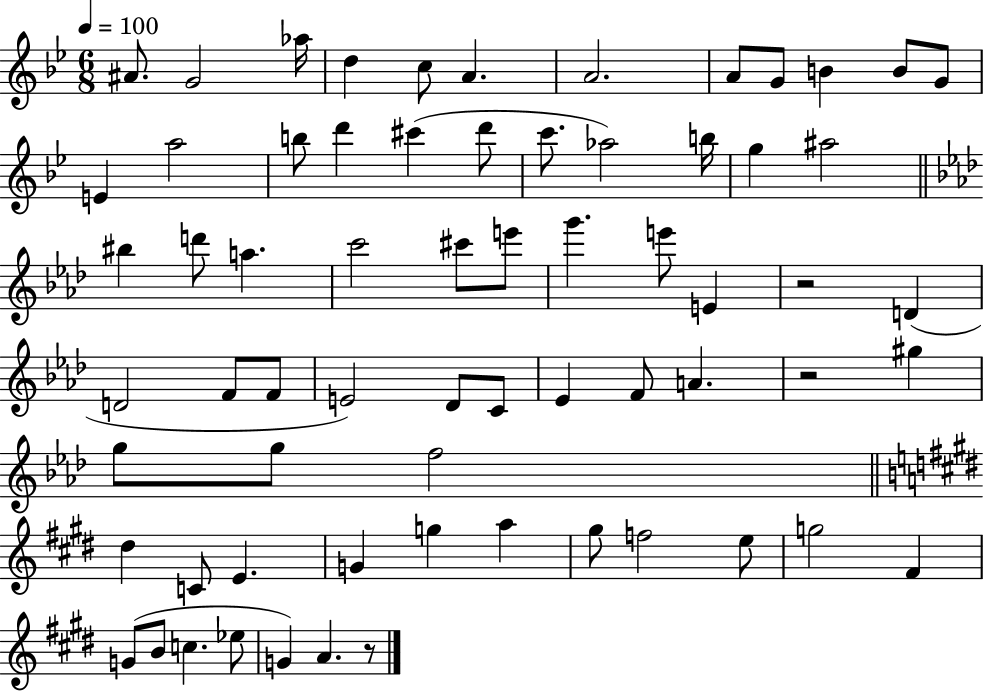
A#4/e. G4/h Ab5/s D5/q C5/e A4/q. A4/h. A4/e G4/e B4/q B4/e G4/e E4/q A5/h B5/e D6/q C#6/q D6/e C6/e. Ab5/h B5/s G5/q A#5/h B#5/q D6/e A5/q. C6/h C#6/e E6/e G6/q. E6/e E4/q R/h D4/q D4/h F4/e F4/e E4/h Db4/e C4/e Eb4/q F4/e A4/q. R/h G#5/q G5/e G5/e F5/h D#5/q C4/e E4/q. G4/q G5/q A5/q G#5/e F5/h E5/e G5/h F#4/q G4/e B4/e C5/q. Eb5/e G4/q A4/q. R/e